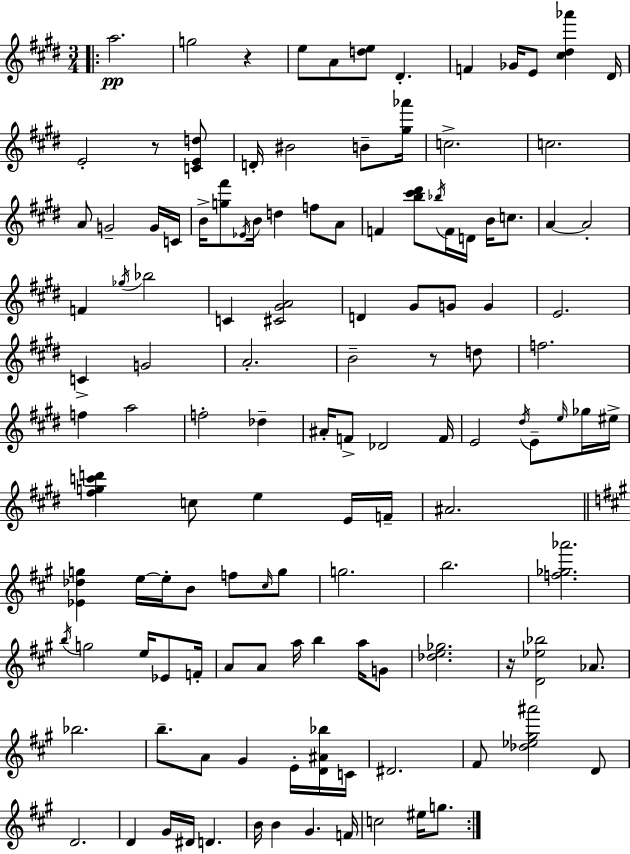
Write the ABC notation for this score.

X:1
T:
M:3/4
L:1/8
K:E
|: !pp!a6 | =g4 z2 | e A [=de] .^D3 | =F2 _G/2 E [cd_a']2 D/2 |
.E4 z [=CE=d] | .=D/2 ^B4 !tenuto!=B [g_a']/2 | !accent!=c6 | =c6 |
A !tenuto!=G4 =G/2 =C/2 | !accent!B/2 [=gf'] {/_E/2} B/2 =d2 =f A | =F2 [bc'd'] {/_b/2} =F/2 =D/2 =B/2 =c3/2 | A2- .A4 |
=F2 {/_g/2} _b4 | =C2 [^CGA]4 | =D2 G =G =G2 | E6 |
!accent!=C2 =G4 | .A6 | !tenuto!B4 z =d | =f6 |
=f2 a4 | .=f4 !tenuto!_d2 | .^A/2 !accent!=F _D4 =F/2 | E4 {/d/2} !tenuto!E {e/2} _g/2 !accent!^e/2 |
[f=g=c'=d']2 =c e2 E/2 !tenuto!=F/2 | ^A6 ||
K:A
[_E_d=g]2 =e/2- .=e/2 B =f {c/2} =g | =g6 | b6 | [=f_g_a']6 |
{/b/2} =g4 e/2 _E .=F/2 | A A a/2 b2 a/2 =G | [_de_g]6 | z/2 [D_e_b]4 _A3/2 |
_b6 | !tenuto!b3/2 A G2 .E/2 [D^A_b]/2 =C/2 | ^D6 | F [_d_eg^a']4 =D |
D6 | D2 G/2 ^D/2 =D3 | B/2 B2 G3 =F/2 | =c4 ^e/2 =g3/2 :|